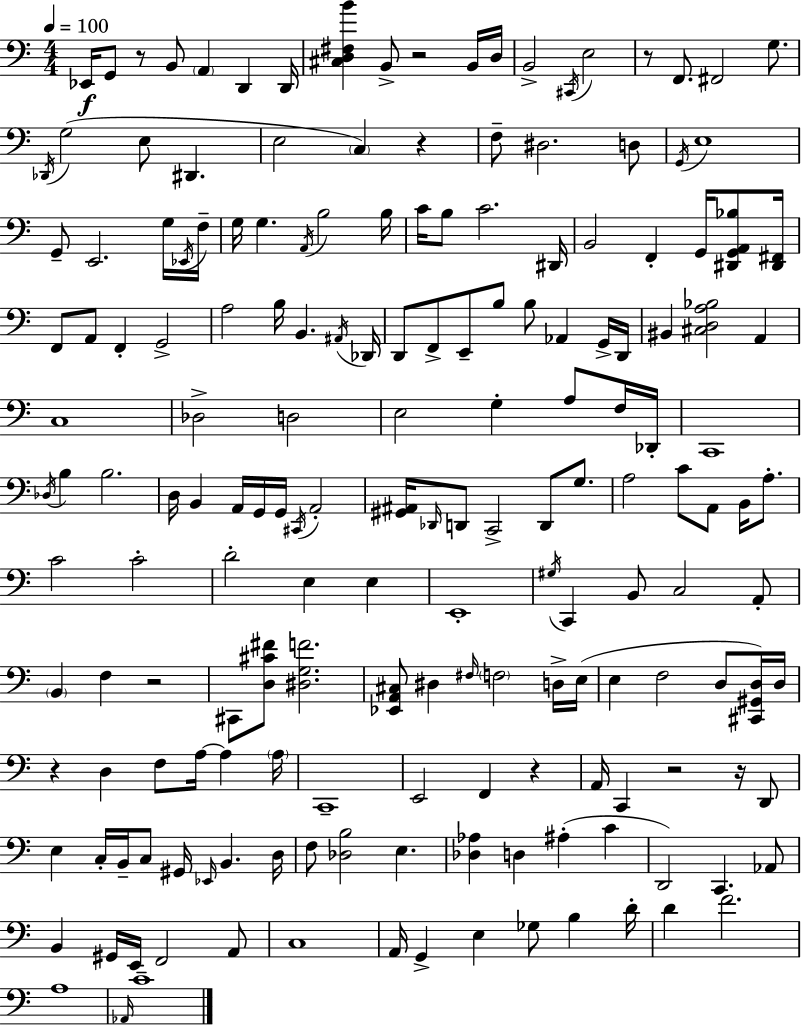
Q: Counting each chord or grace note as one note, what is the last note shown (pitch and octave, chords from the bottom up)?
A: C4